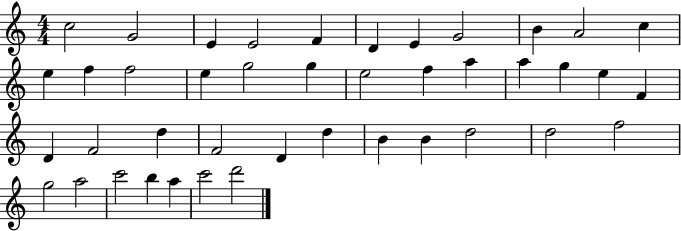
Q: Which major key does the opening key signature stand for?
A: C major